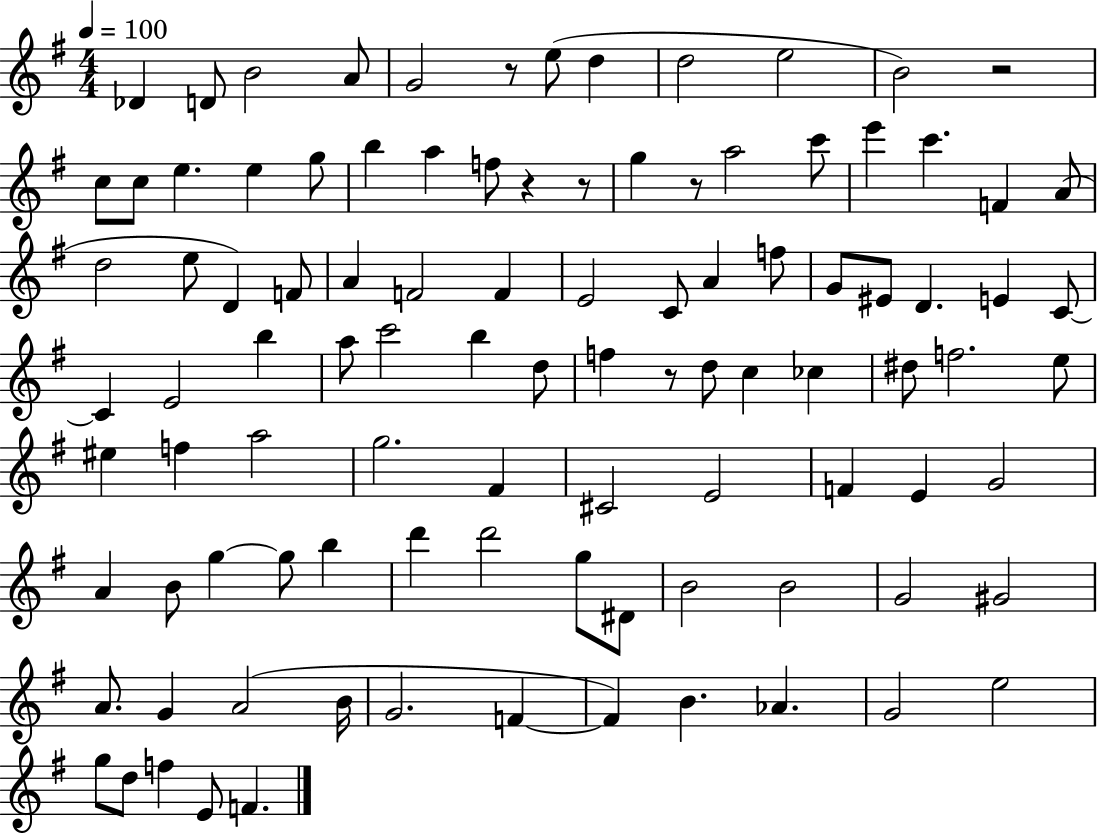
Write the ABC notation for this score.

X:1
T:
M:4/4
L:1/8
Q:1/4=100
K:G
_D2 =D B4 A | G4 z (e d2 | d4 e4 | B4) z4 |
c c e3 e2 g | b2 a2 =f z2 z | g2 z a4 c' | e'2 c'3 =F2 (A |
d4 e D2) =F | A2 =F4 =F2 | E4 C A2 =f | G ^E D3 =E2 C- |
C2 E4 b2 | a c'4 b2 d | =f2 z d c2 _c2 | ^d =f6 e |
^e2 =f2 a4 | g6 F2 | ^C4 E4 | =F2 E2 G4 |
A2 B g2- g b2 | d'2 d'4 g ^D | B4 B4 | G4 ^G4 |
A3/2 G2 (A4 B/2 | G6 =F2- | =F2) B3 _A3 | G4 e4 |
g d =f2 E =F3 |]